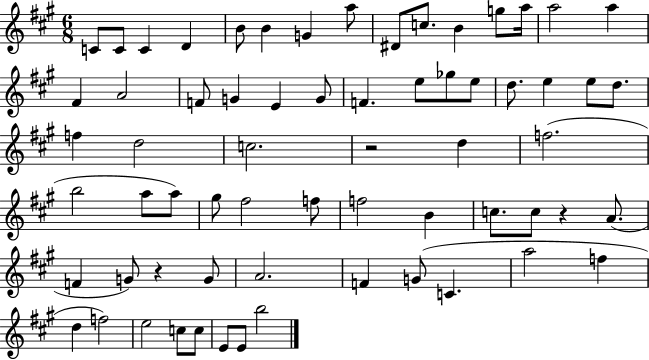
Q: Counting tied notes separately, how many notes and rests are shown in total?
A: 65